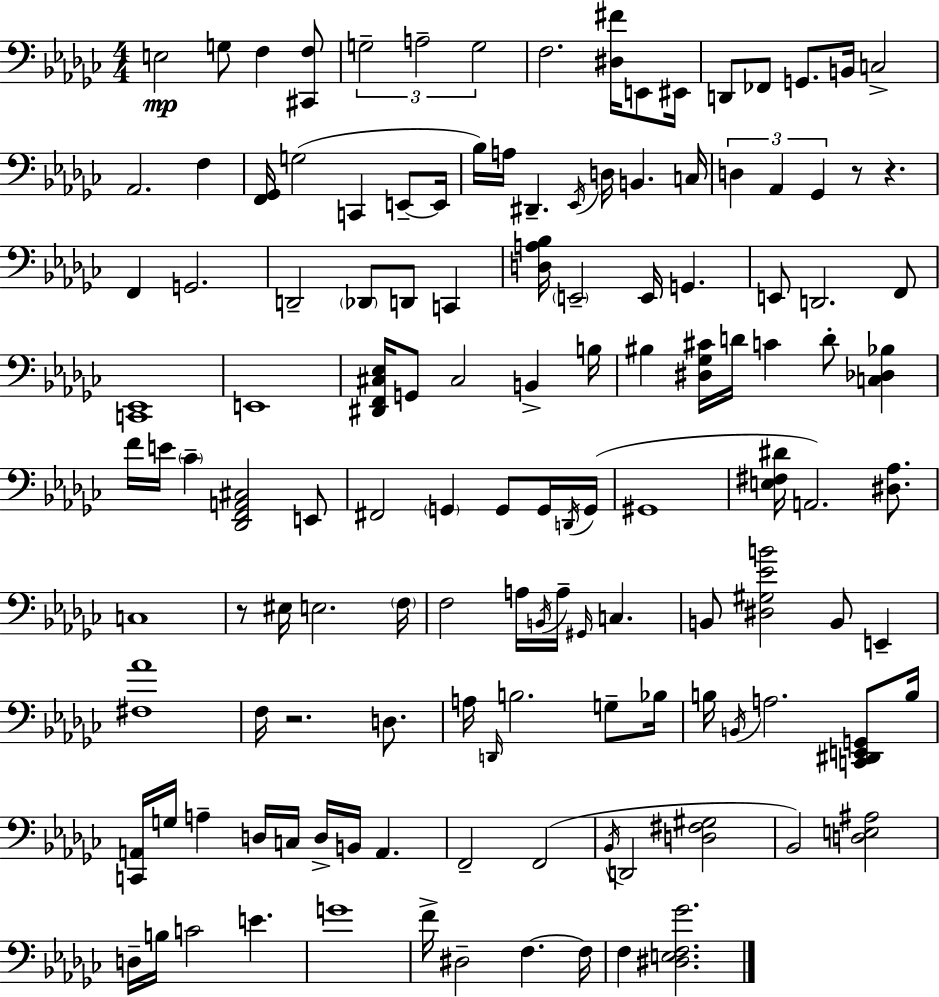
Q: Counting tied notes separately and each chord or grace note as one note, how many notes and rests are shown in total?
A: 131